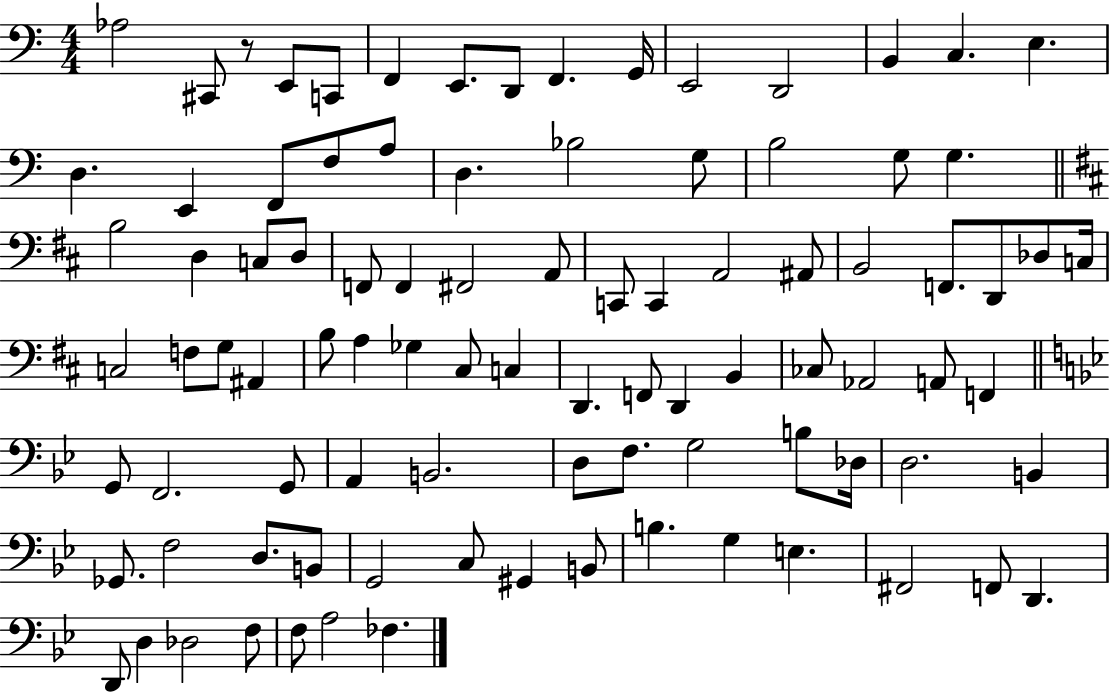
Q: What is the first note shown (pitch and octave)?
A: Ab3